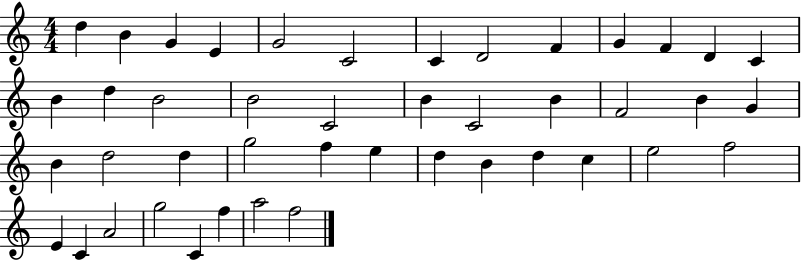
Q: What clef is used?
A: treble